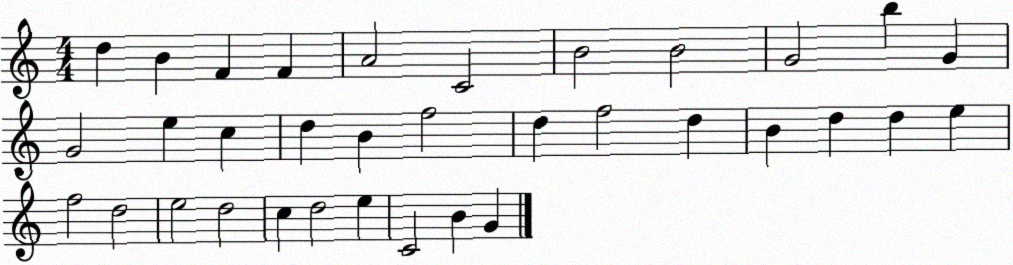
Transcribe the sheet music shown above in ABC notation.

X:1
T:
M:4/4
L:1/8
K:C
d2 B2 F2 F2 | A4 C4 | B4 B4 | G4 b2 G2 |
G4 e2 c2 | d2 B2 f4 | d2 f4 d2 | B2 d2 d2 e2 |
f4 d4 | e4 d4 | c2 d4 e2 | C4 B2 G2 |]